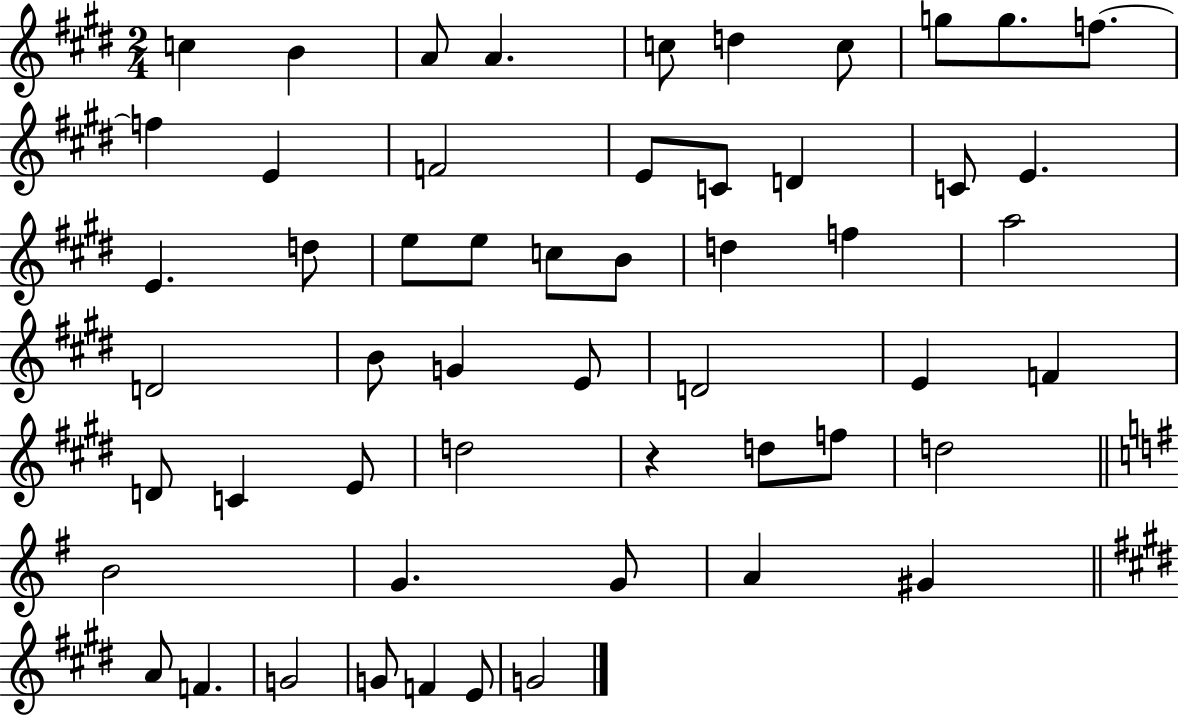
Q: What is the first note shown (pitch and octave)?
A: C5